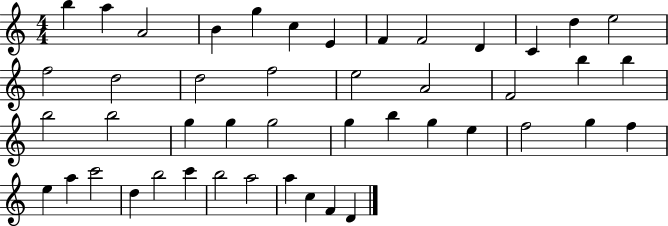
{
  \clef treble
  \numericTimeSignature
  \time 4/4
  \key c \major
  b''4 a''4 a'2 | b'4 g''4 c''4 e'4 | f'4 f'2 d'4 | c'4 d''4 e''2 | \break f''2 d''2 | d''2 f''2 | e''2 a'2 | f'2 b''4 b''4 | \break b''2 b''2 | g''4 g''4 g''2 | g''4 b''4 g''4 e''4 | f''2 g''4 f''4 | \break e''4 a''4 c'''2 | d''4 b''2 c'''4 | b''2 a''2 | a''4 c''4 f'4 d'4 | \break \bar "|."
}